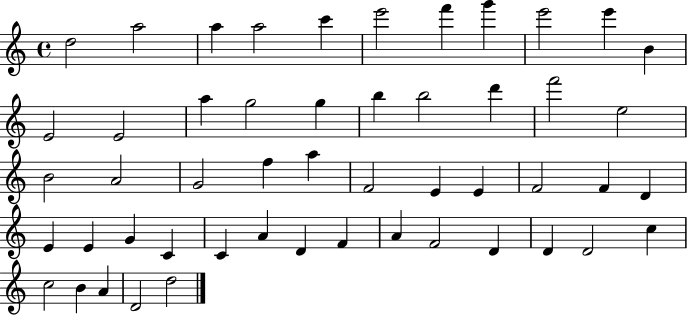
{
  \clef treble
  \time 4/4
  \defaultTimeSignature
  \key c \major
  d''2 a''2 | a''4 a''2 c'''4 | e'''2 f'''4 g'''4 | e'''2 e'''4 b'4 | \break e'2 e'2 | a''4 g''2 g''4 | b''4 b''2 d'''4 | f'''2 e''2 | \break b'2 a'2 | g'2 f''4 a''4 | f'2 e'4 e'4 | f'2 f'4 d'4 | \break e'4 e'4 g'4 c'4 | c'4 a'4 d'4 f'4 | a'4 f'2 d'4 | d'4 d'2 c''4 | \break c''2 b'4 a'4 | d'2 d''2 | \bar "|."
}